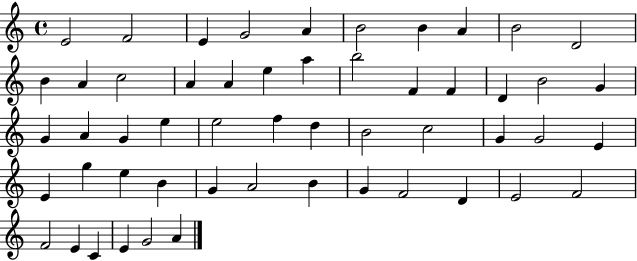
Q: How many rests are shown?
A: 0